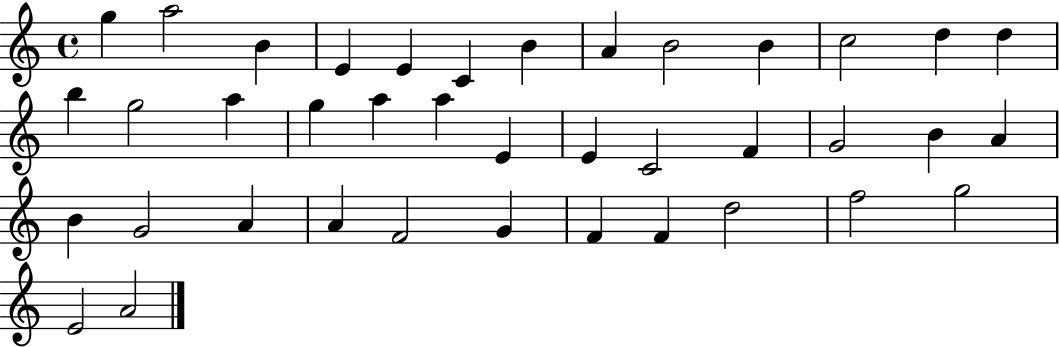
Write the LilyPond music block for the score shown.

{
  \clef treble
  \time 4/4
  \defaultTimeSignature
  \key c \major
  g''4 a''2 b'4 | e'4 e'4 c'4 b'4 | a'4 b'2 b'4 | c''2 d''4 d''4 | \break b''4 g''2 a''4 | g''4 a''4 a''4 e'4 | e'4 c'2 f'4 | g'2 b'4 a'4 | \break b'4 g'2 a'4 | a'4 f'2 g'4 | f'4 f'4 d''2 | f''2 g''2 | \break e'2 a'2 | \bar "|."
}